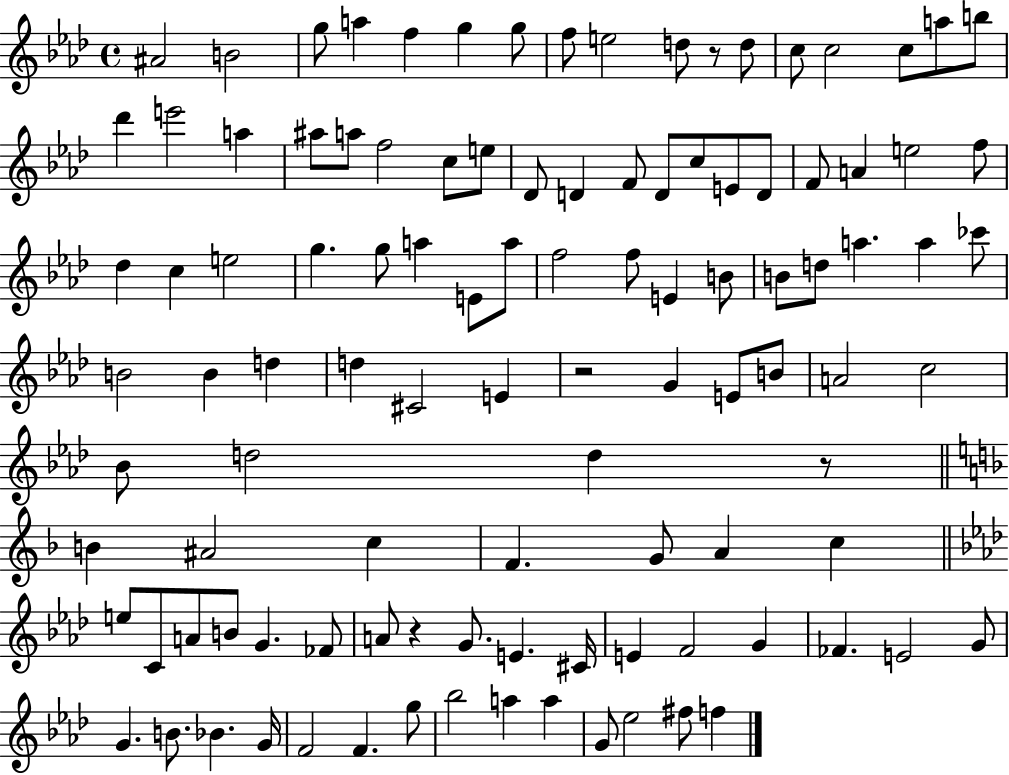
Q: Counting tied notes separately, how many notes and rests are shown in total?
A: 107